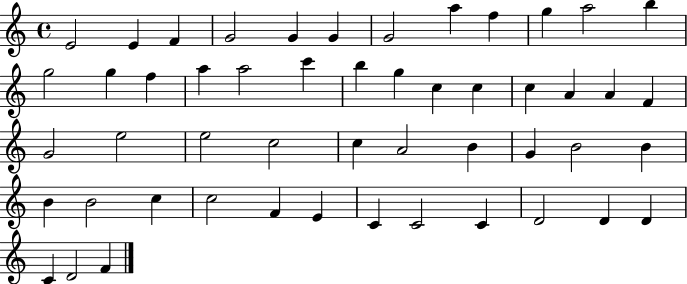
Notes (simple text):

E4/h E4/q F4/q G4/h G4/q G4/q G4/h A5/q F5/q G5/q A5/h B5/q G5/h G5/q F5/q A5/q A5/h C6/q B5/q G5/q C5/q C5/q C5/q A4/q A4/q F4/q G4/h E5/h E5/h C5/h C5/q A4/h B4/q G4/q B4/h B4/q B4/q B4/h C5/q C5/h F4/q E4/q C4/q C4/h C4/q D4/h D4/q D4/q C4/q D4/h F4/q